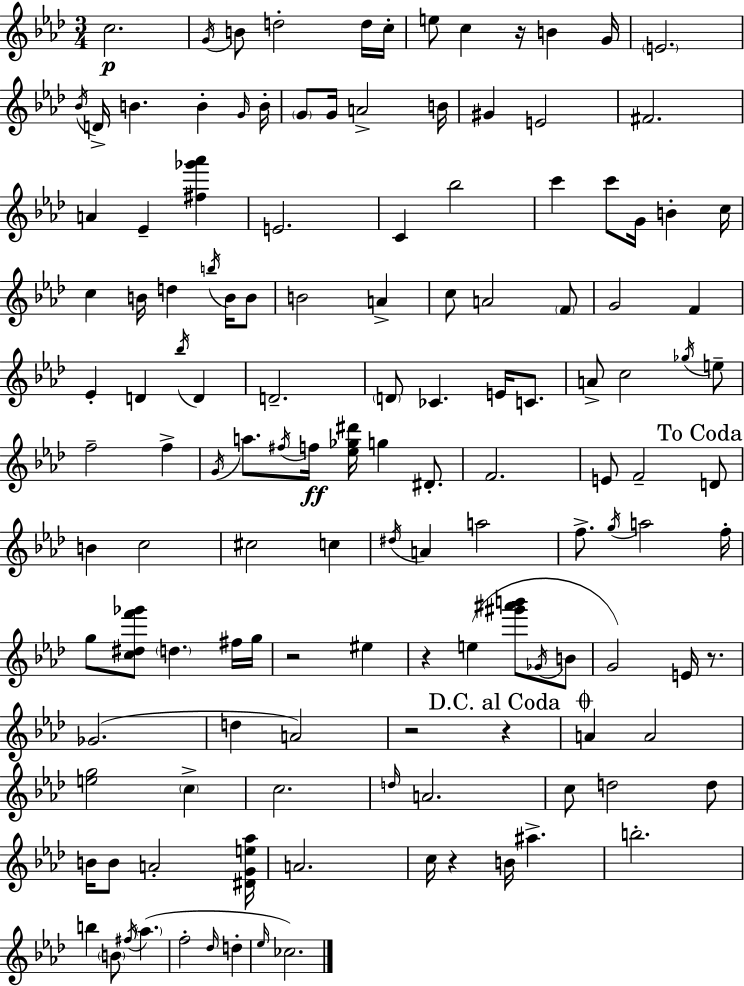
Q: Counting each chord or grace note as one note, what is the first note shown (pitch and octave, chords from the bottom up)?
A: C5